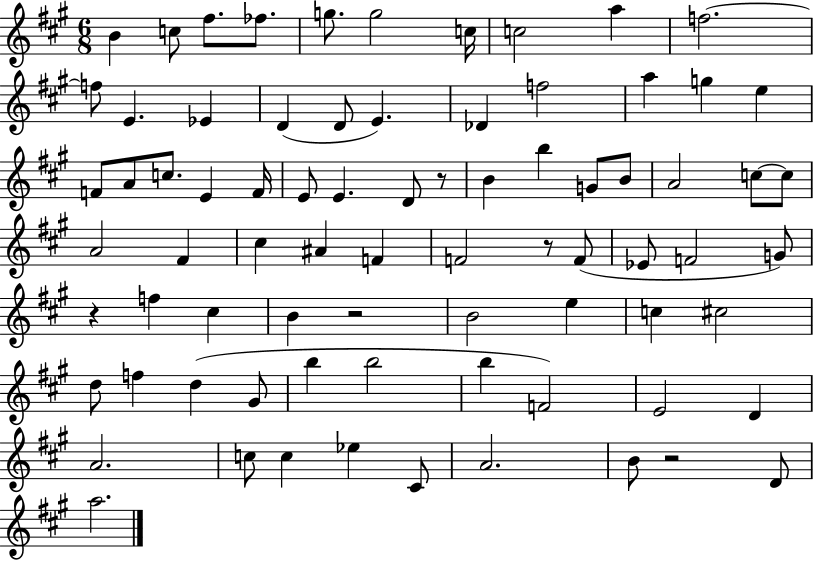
B4/q C5/e F#5/e. Fb5/e. G5/e. G5/h C5/s C5/h A5/q F5/h. F5/e E4/q. Eb4/q D4/q D4/e E4/q. Db4/q F5/h A5/q G5/q E5/q F4/e A4/e C5/e. E4/q F4/s E4/e E4/q. D4/e R/e B4/q B5/q G4/e B4/e A4/h C5/e C5/e A4/h F#4/q C#5/q A#4/q F4/q F4/h R/e F4/e Eb4/e F4/h G4/e R/q F5/q C#5/q B4/q R/h B4/h E5/q C5/q C#5/h D5/e F5/q D5/q G#4/e B5/q B5/h B5/q F4/h E4/h D4/q A4/h. C5/e C5/q Eb5/q C#4/e A4/h. B4/e R/h D4/e A5/h.